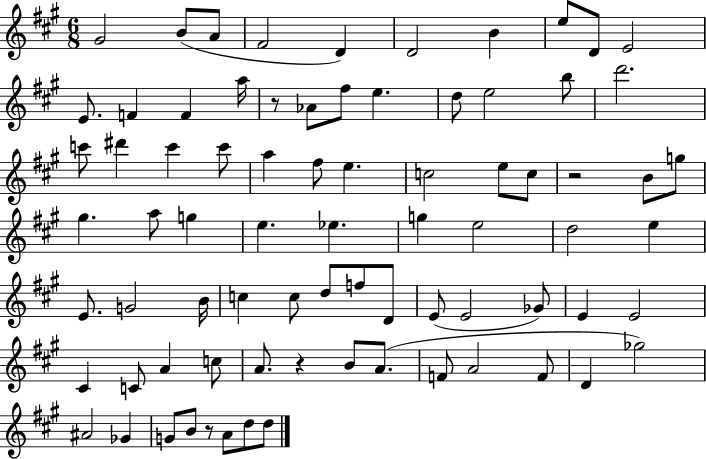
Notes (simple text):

G#4/h B4/e A4/e F#4/h D4/q D4/h B4/q E5/e D4/e E4/h E4/e. F4/q F4/q A5/s R/e Ab4/e F#5/e E5/q. D5/e E5/h B5/e D6/h. C6/e D#6/q C6/q C6/e A5/q F#5/e E5/q. C5/h E5/e C5/e R/h B4/e G5/e G#5/q. A5/e G5/q E5/q. Eb5/q. G5/q E5/h D5/h E5/q E4/e. G4/h B4/s C5/q C5/e D5/e F5/e D4/e E4/e E4/h Gb4/e E4/q E4/h C#4/q C4/e A4/q C5/e A4/e. R/q B4/e A4/e. F4/e A4/h F4/e D4/q Gb5/h A#4/h Gb4/q G4/e B4/e R/e A4/e D5/e D5/e